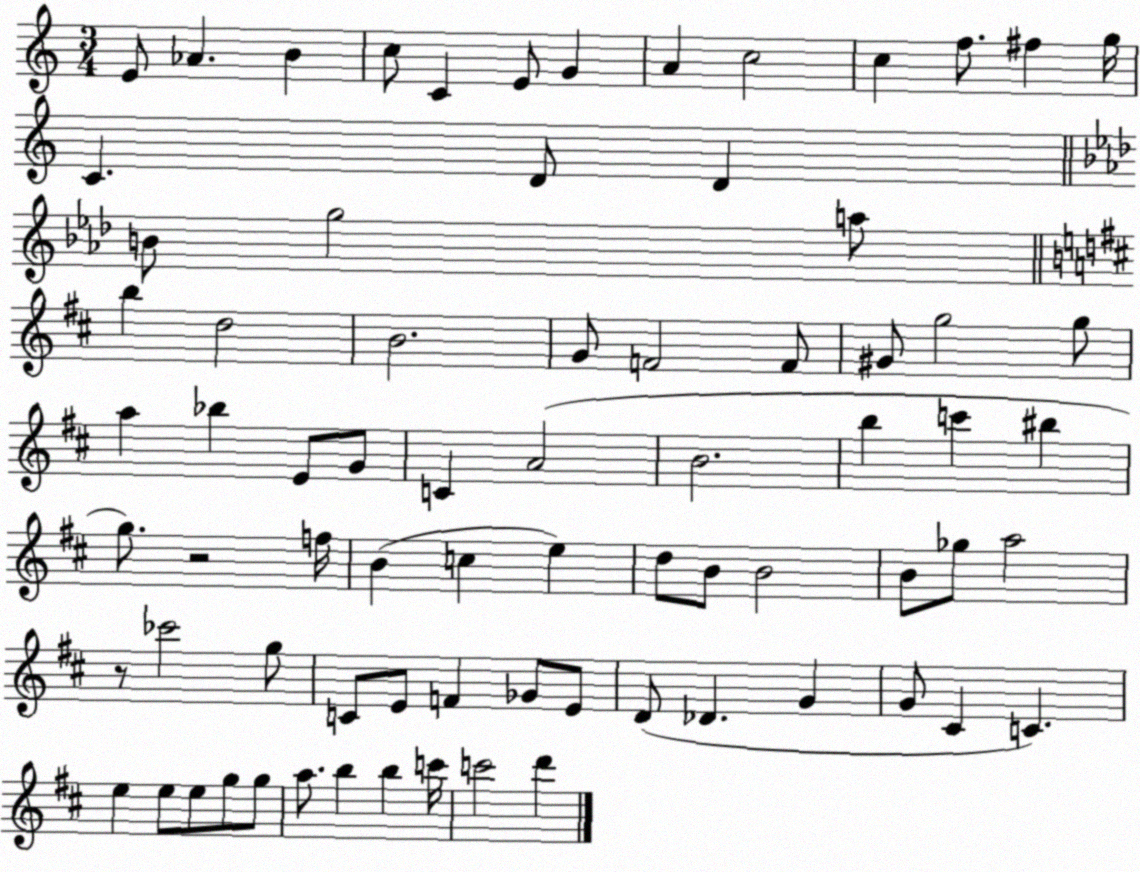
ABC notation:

X:1
T:
M:3/4
L:1/8
K:C
E _A3 B2 | c C2 E G2 | A2 c4 | c2 f3/2 ^f2 g/2 |
C3 D D2 ||
K:Ab
=B g4 =a ||
K:D
b2 d4 | B6 | G =F4 =F | ^G =g4 =g |
a2 _b2 E G | =C2 (A4 | B6 | b2 =c'2 ^b2 |
g3/2) z4 =f/2 | (B2 =c2 e2) | d B B4 | B _g a4 |
z _c'4 g | =C E =F2 _G E | (D _D3 G2 | G C2 =C3) |
e2 e e g g | a3/2 b2 b2 =c'/2 | =c'4 d'2 |]